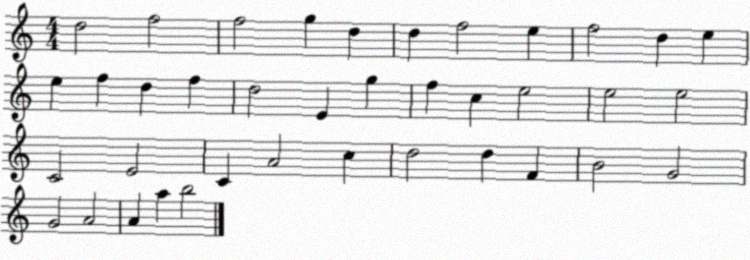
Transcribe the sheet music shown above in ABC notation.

X:1
T:
M:4/4
L:1/8
K:C
d4 f4 | f4 g2 d2 | d2 f4 e2 | f4 d2 e2 |
e2 f2 d2 f2 | d4 E2 g2 | f2 c2 e4 | e4 e4 |
C4 E4 | C2 A4 c2 | d4 d2 F2 | B4 G4 |
G4 A4 | A2 a2 b4 |]